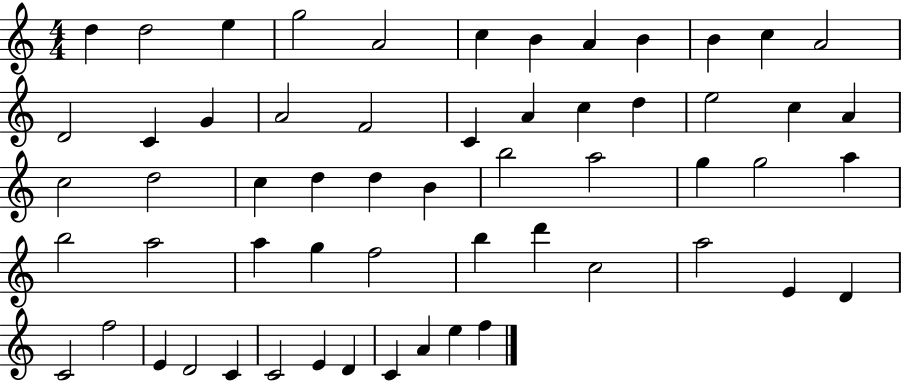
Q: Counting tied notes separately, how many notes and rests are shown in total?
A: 58